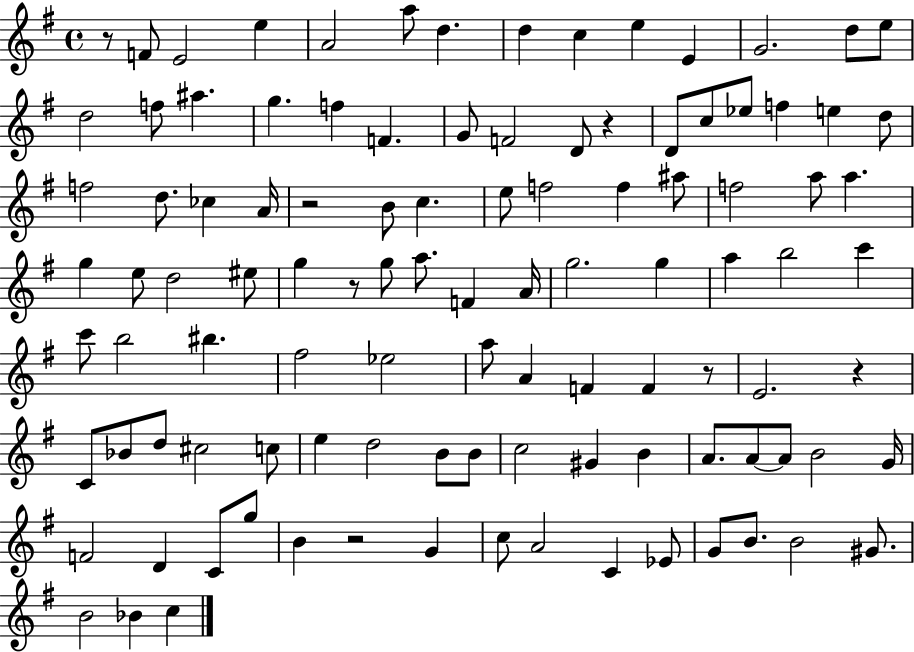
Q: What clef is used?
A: treble